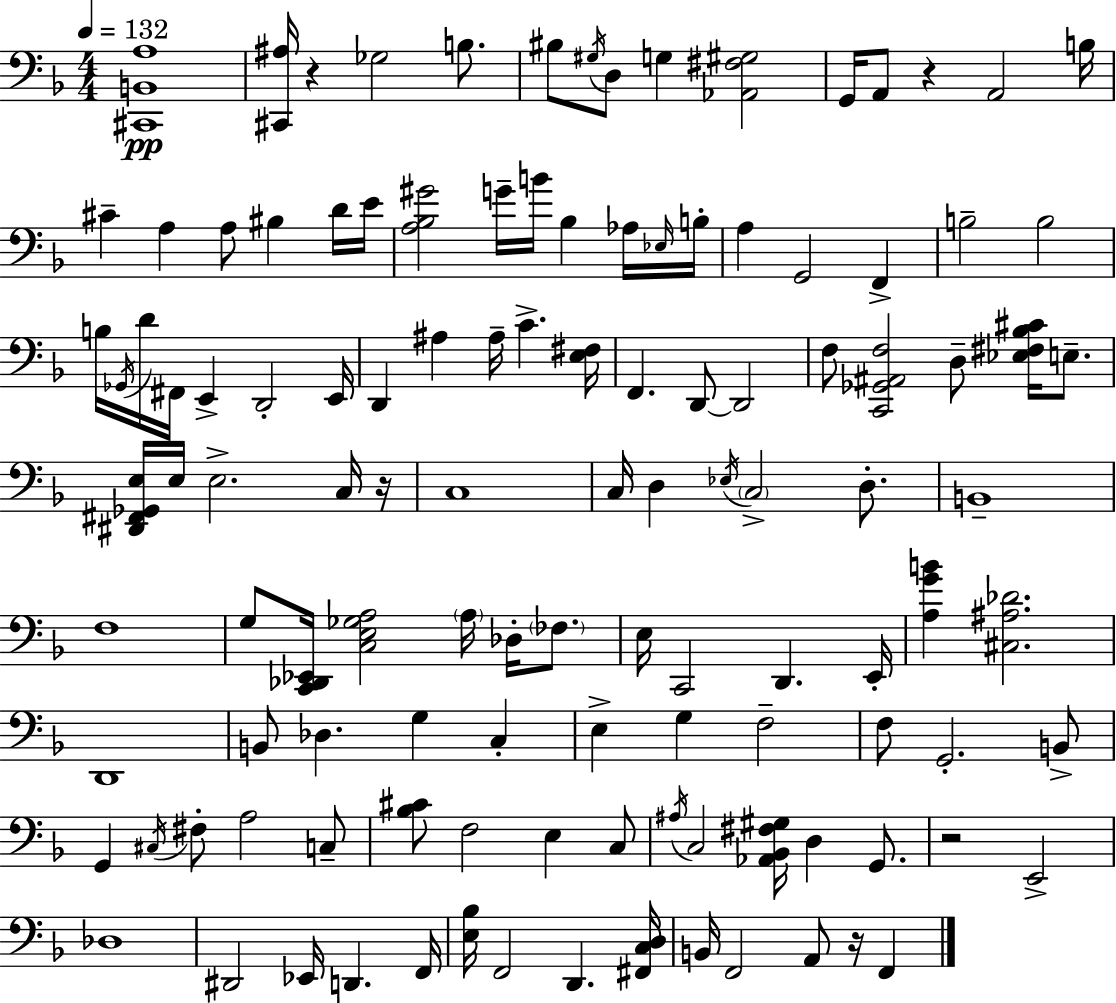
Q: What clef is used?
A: bass